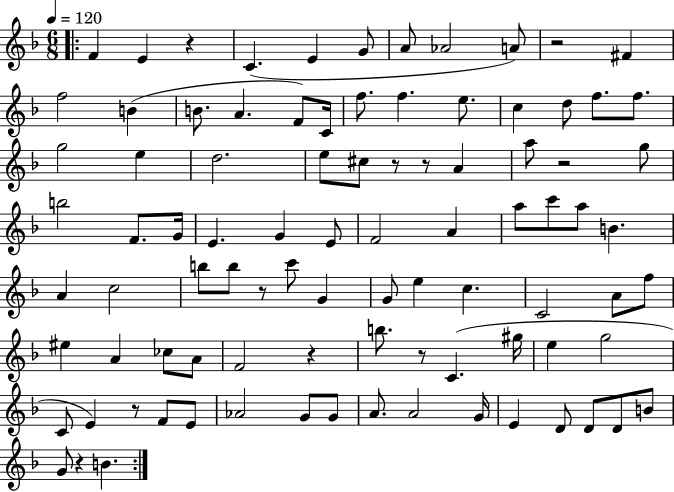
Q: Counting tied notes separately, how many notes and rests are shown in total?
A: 91